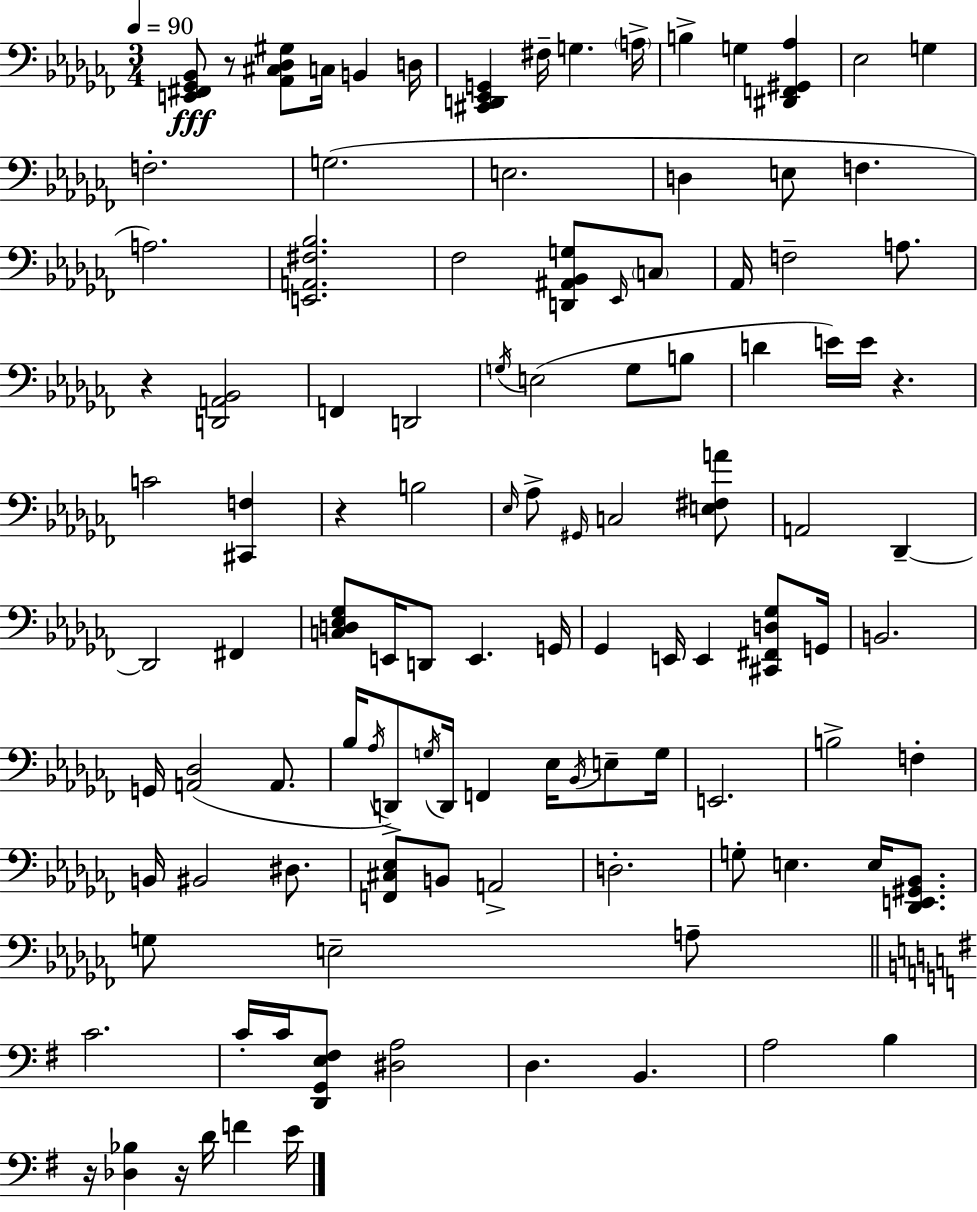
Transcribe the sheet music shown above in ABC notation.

X:1
T:
M:3/4
L:1/8
Q:1/4=90
K:Abm clef=bass
!fff![=E,,^F,,G,,B,,] z [A,,^C,D,^G,] =C,/2 =B,,2 =D,/2 | [^C,,=D,,E,,=G,,]2 !tenuto!^F,/2 =G,3 !accent!=A,/2 | !accent!=B,2 =G,2 [^D,,=F,,^G,,A,]2 | E,4 =G,2 |
.=F,6 | (=G,6 | =E,6 | =D,2 =E, =F,3 |
=A,6) | [=E,,=A,,^F,B,]6 | F,4 [=D,,^A,,B,,=G,] {E,,/2} =C, | A,,/2 !tenuto!=F,4 =A,3/2 |
z2 [=D,,=A,,B,,]4 | =F,,2 =D,,4 | {/=G,/2} (=E,4 =G, =B, | =D2 =E/2) =E/2 z3 |
=C4 [^C,,=F,]2 | z2 =B,4 | {E,/2} !accent!A, {^G,,/2} =C,4 [=E,^F,=A] | =A,,4 !tenuto!D,,2- |
D,,4 ^F,,2 | [=C,=D,E,G,] =E,,/2 =D,, =E,,3 =G,,/2 | G,,2 =E,,/2 =E,,2 [^C,,^F,,=D,G,] =G,,/2 | =B,,6 |
=G,,/2 ([=A,,D,]4 =A,,3/2 | B,/2 {/A,/2} !accent!=D,,) {/=G,/2} =D,,/2 =F,,2 E,/2 {/B,,/2} !tenuto!=E, =G,/2 | =E,,6 | !accent!=B,4 .=F,2 |
=B,,/2 ^B,,4 ^D,3/2 | [=F,,^C,E,] =B,, !accent!=A,,4 | .=D,6 | .=G, =E,3 =E,/2 [D,,=E,,^G,,B,,]3/2 |
=G, !tenuto!=E,4 !tenuto!=A, ||
K:G clef=bass
C6 | .C/2 C/2 [D,,G,,E,F,] [^D,A,]4 | D,3 B,,3 | A,4 B,2 |
z/2 [_D,_B,]2 z/2 =D/2 =F2 E/2 |]